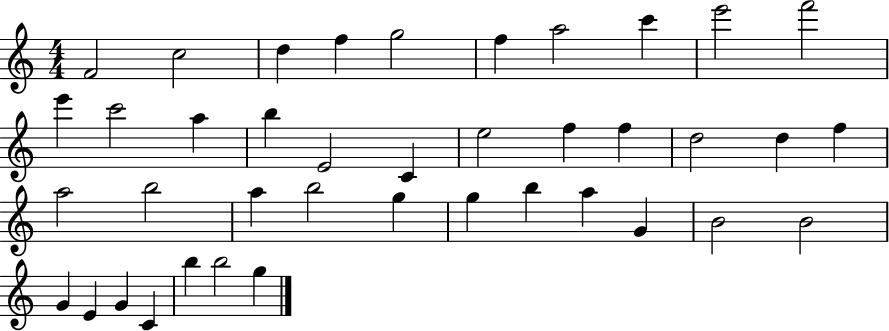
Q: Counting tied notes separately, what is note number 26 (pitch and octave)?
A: B5